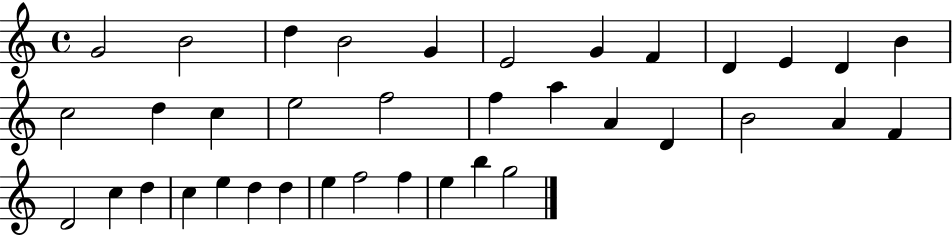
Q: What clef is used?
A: treble